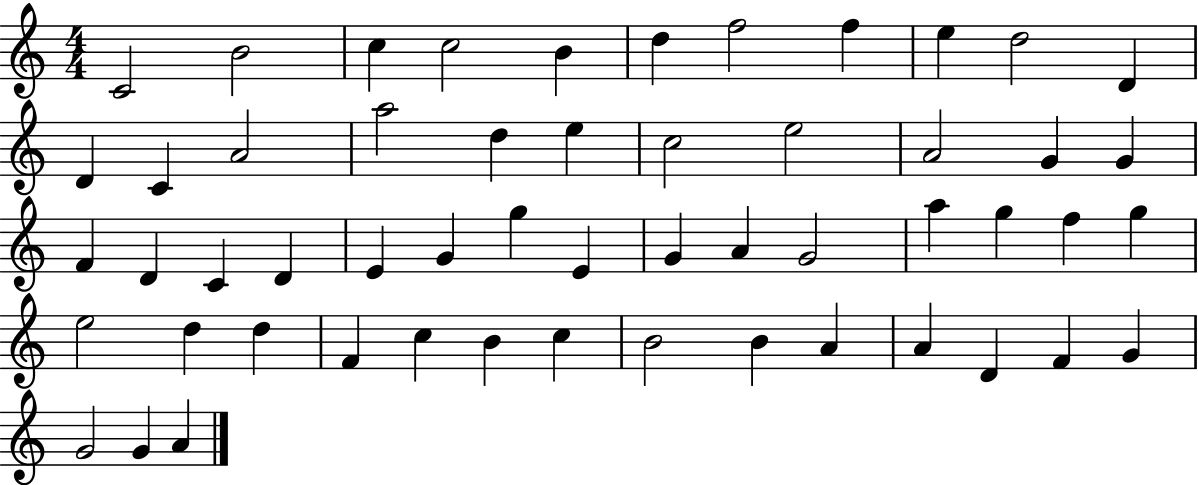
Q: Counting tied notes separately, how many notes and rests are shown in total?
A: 54